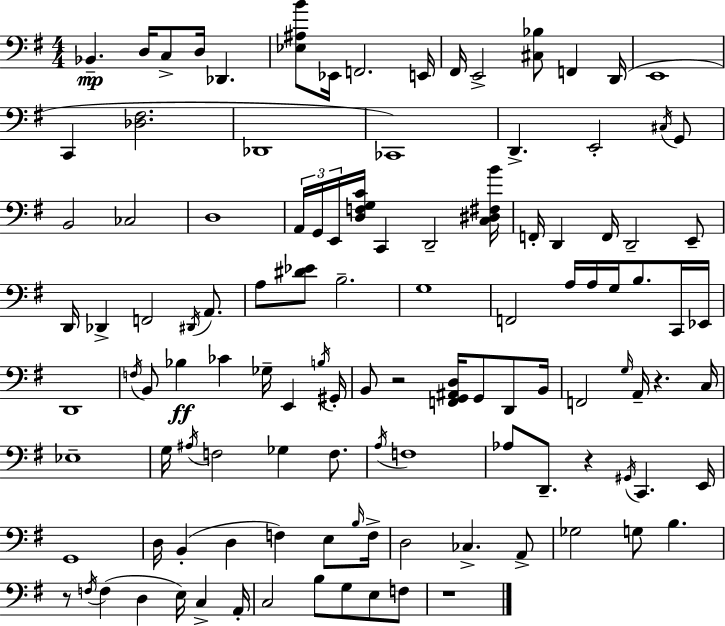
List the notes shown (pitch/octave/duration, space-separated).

Bb2/q. D3/s C3/e D3/s Db2/q. [Eb3,A#3,B4]/e Eb2/s F2/h. E2/s F#2/s E2/h [C#3,Bb3]/e F2/q D2/s E2/w C2/q [Db3,F#3]/h. Db2/w Cb2/w D2/q. E2/h {C#3/s} G2/e B2/h Cb3/h D3/w 3(A2/s G2/s E2/s) [D3,F3,G3,C4]/s C2/q D2/h [C3,D#3,F#3,B4]/s F2/s D2/q F2/s D2/h E2/e D2/s Db2/q F2/h {D#2/s} A2/e. A3/e [D#4,Eb4]/e B3/h. G3/w F2/h A3/s A3/s G3/s B3/e. C2/s Eb2/s D2/w {F3/s} B2/e Bb3/q Cb4/q Gb3/s E2/q {B3/s} G#2/s B2/e R/h [F2,G2,A#2,D3]/s G2/e D2/e B2/s F2/h {G3/s} A2/s R/q. C3/s Eb3/w G3/s {A#3/s} F3/h Gb3/q F3/e. {A3/s} F3/w Ab3/e D2/e. R/q {G#2/s} C2/q. E2/s G2/w D3/s B2/q D3/q F3/q E3/e {B3/s} F3/s D3/h Cb3/q. A2/e Gb3/h G3/e B3/q. R/e {F3/s} F3/q D3/q E3/s C3/q A2/s C3/h B3/e G3/e E3/e F3/e R/w